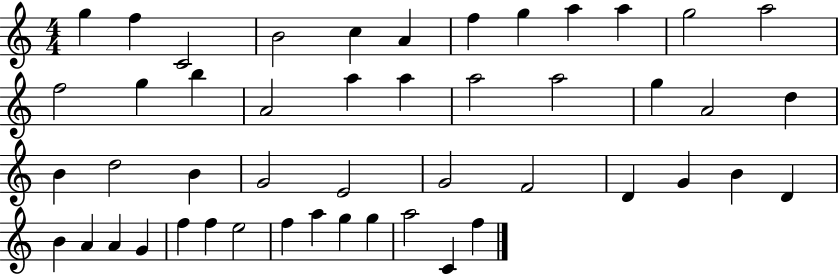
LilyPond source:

{
  \clef treble
  \numericTimeSignature
  \time 4/4
  \key c \major
  g''4 f''4 c'2 | b'2 c''4 a'4 | f''4 g''4 a''4 a''4 | g''2 a''2 | \break f''2 g''4 b''4 | a'2 a''4 a''4 | a''2 a''2 | g''4 a'2 d''4 | \break b'4 d''2 b'4 | g'2 e'2 | g'2 f'2 | d'4 g'4 b'4 d'4 | \break b'4 a'4 a'4 g'4 | f''4 f''4 e''2 | f''4 a''4 g''4 g''4 | a''2 c'4 f''4 | \break \bar "|."
}